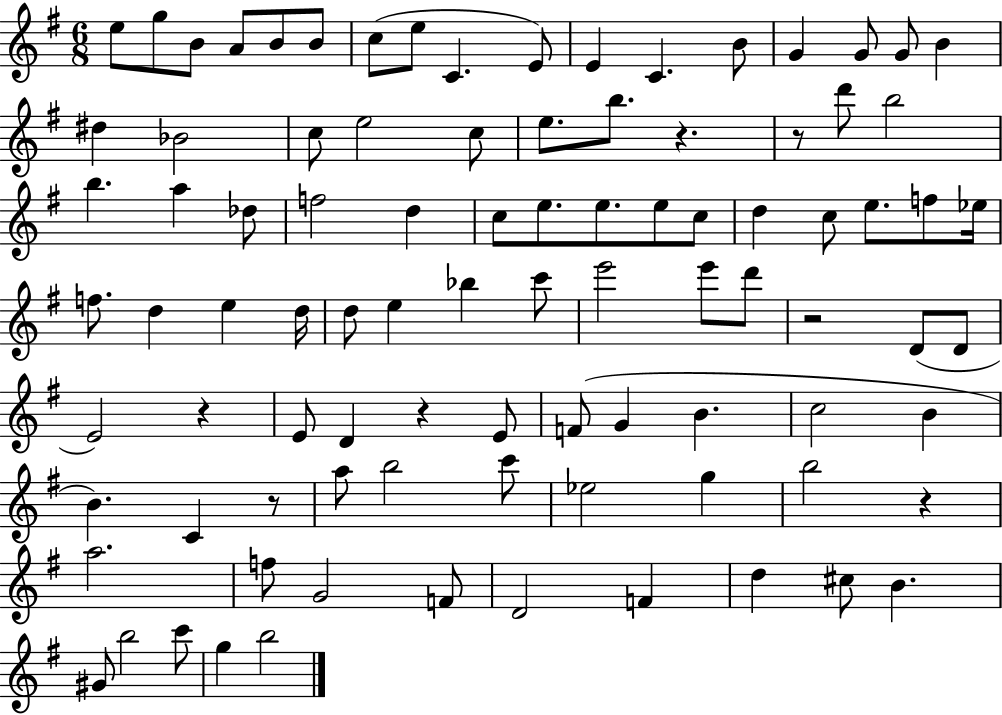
X:1
T:
M:6/8
L:1/8
K:G
e g B A B B | (c e C3 E) | E2 C3 B | G2 G G B2 |
^d2 _B4 | c e4 c | e3/2 b3/2 z3 | z d' b4 |
b3 a2 _d | =f4 d2 | c e3/2 e3/2 e c | d2 c e3/2 =f _e/2 |
=f3/2 d2 e2 d/2 | d e2 _b2 c' | e'4 e' d' | z4 (D D |
E4) z2 | E D2 z2 E | (=F G2 B3 | c4 B2 |
B3) C2 z | a b4 c' | _e4 g2 | b4 z2 |
a6 | =f G4 =F | D4 =F2 | d2 ^c B3 |
^G b4 c' | g2 b4 |]